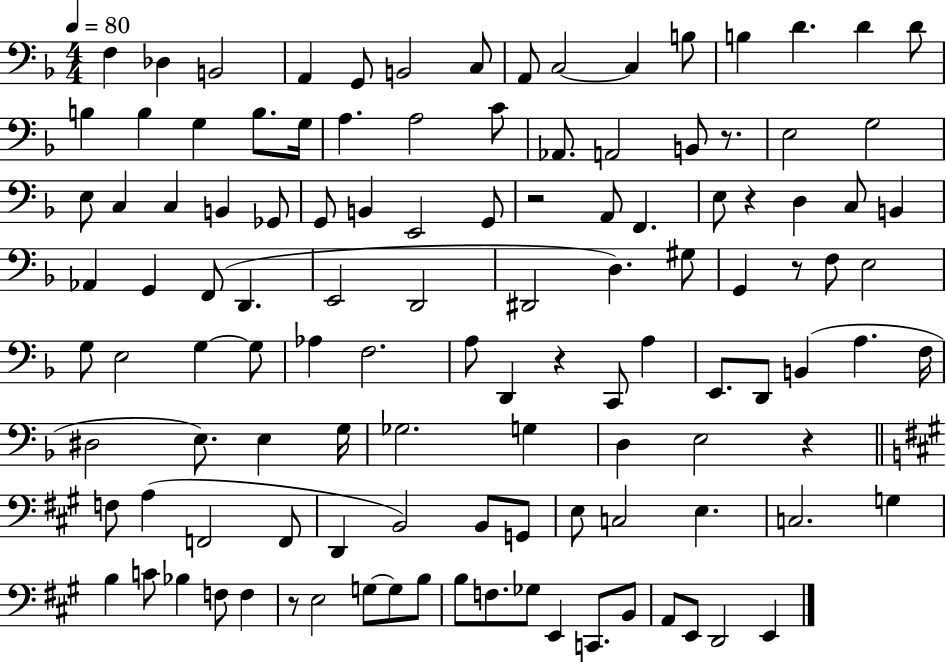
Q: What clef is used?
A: bass